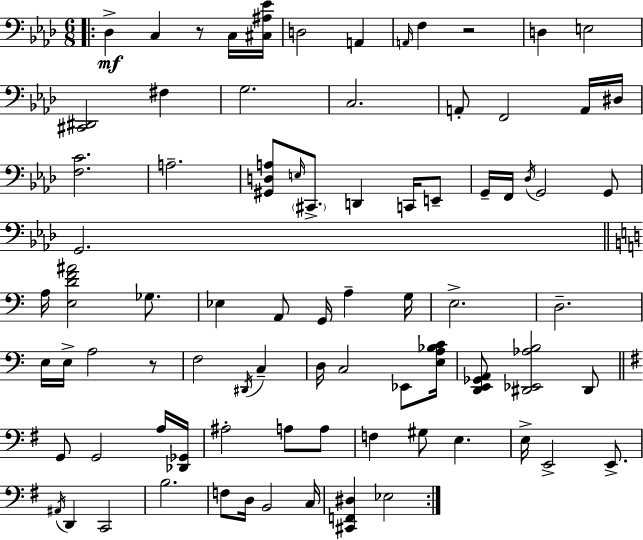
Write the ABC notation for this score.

X:1
T:
M:6/8
L:1/8
K:Fm clef=bass
|: !mf!!accent!D,2 C,2 z C,/2 [^C,^A,E]/2 | =D,4 =A,,2 | {=A,,/2} F,2 z4 | =D,2 =E,4 |
[^C,,^D,,]4 ^F,2 | G,6 | C,6 | .=A,, F,,4 =A,,/2 ^D,/2 |
[F,C]6 | !tenuto!=A,6 | [^G,,=D,=A,] {=E,/2} !accent!^C,,3/2 =D,,2 =C,,/2 !tenuto!=E,, | !tenuto!G,,/2 F,,/2 {/D,/2} G,,4 G,, |
G,,6 ||
K:C clef=bass
A,/2 [E,DF^A]4 _G,3/2 | _E,2 A,, G,,/2 !tenuto!A,2 G,/2 | !accent!E,6 | !tenuto!D,6 |
E,/2 !accent!E,/2 A,4 z | F,4 {/^D,,/2} !tenuto!C,2 | D,/2 C,4 _E,, [=E,A,_B,C]/2 | [D,,E,,_G,,A,,] [^D,,_E,,_A,B,]4 ^D,, ||
K:G clef=bass
G,, G,,4 A,/2 [_D,,_G,,]/2 | .^A,4 =A, =A, | =F,2 ^G, E,3 | !accent!E,/2 !accent!E,,4 !accent!E,,3/2 |
{/^A,,/2} D,,2 C,,4 | B,6 | =F, D,/2 B,,4 C,/2 | [^C,,=F,,^D,]2 _E,4 :|